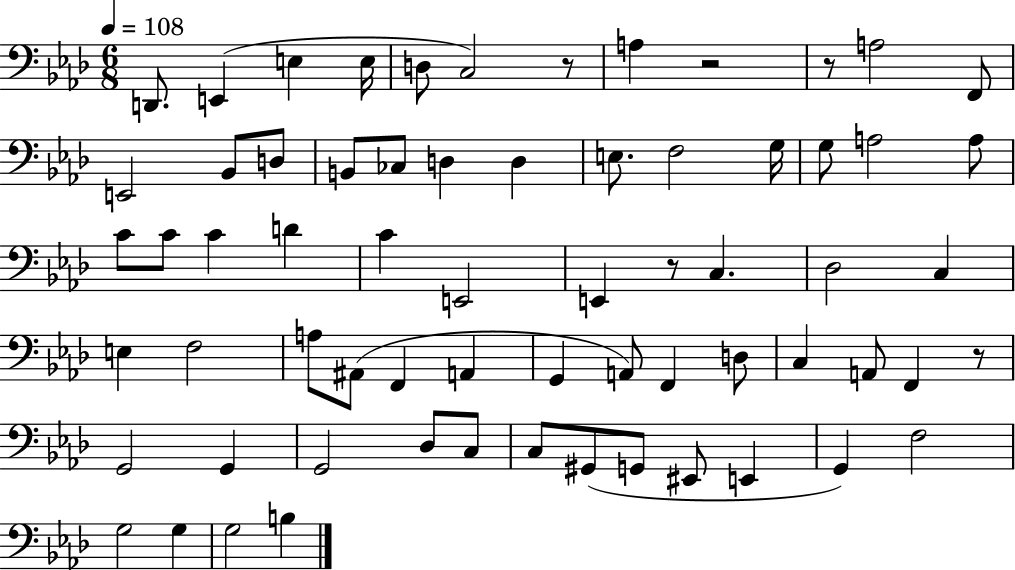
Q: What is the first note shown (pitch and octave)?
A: D2